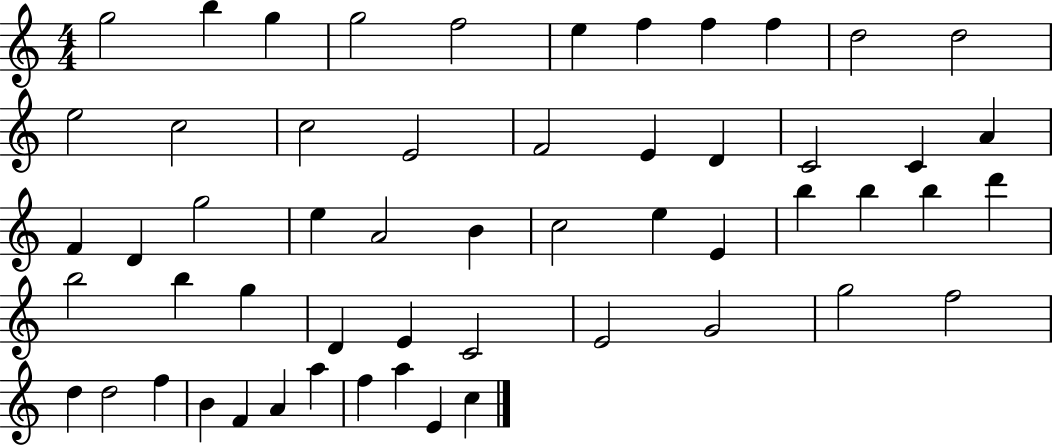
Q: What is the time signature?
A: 4/4